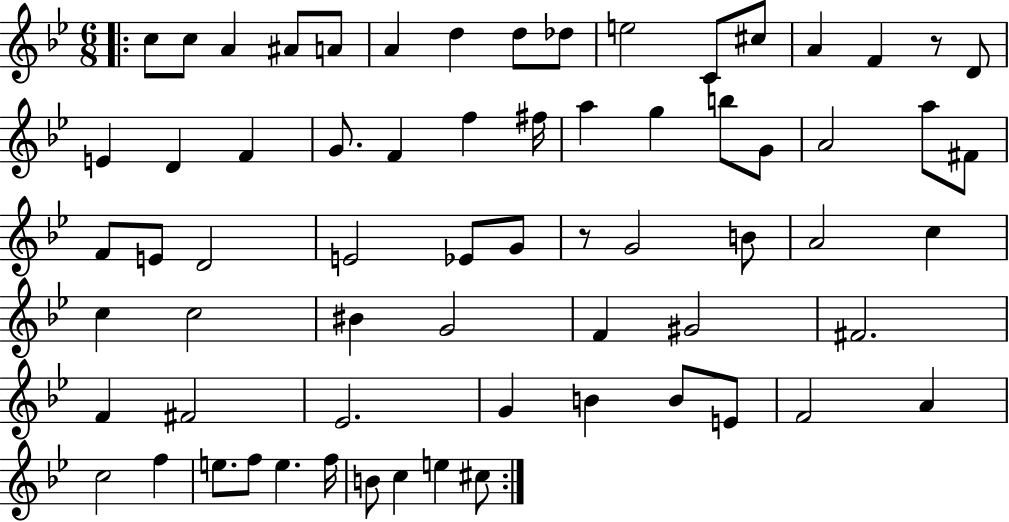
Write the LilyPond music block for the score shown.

{
  \clef treble
  \numericTimeSignature
  \time 6/8
  \key bes \major
  \repeat volta 2 { \bar ".|:" c''8 c''8 a'4 ais'8 a'8 | a'4 d''4 d''8 des''8 | e''2 c'8 cis''8 | a'4 f'4 r8 d'8 | \break e'4 d'4 f'4 | g'8. f'4 f''4 fis''16 | a''4 g''4 b''8 g'8 | a'2 a''8 fis'8 | \break f'8 e'8 d'2 | e'2 ees'8 g'8 | r8 g'2 b'8 | a'2 c''4 | \break c''4 c''2 | bis'4 g'2 | f'4 gis'2 | fis'2. | \break f'4 fis'2 | ees'2. | g'4 b'4 b'8 e'8 | f'2 a'4 | \break c''2 f''4 | e''8. f''8 e''4. f''16 | b'8 c''4 e''4 cis''8 | }
}